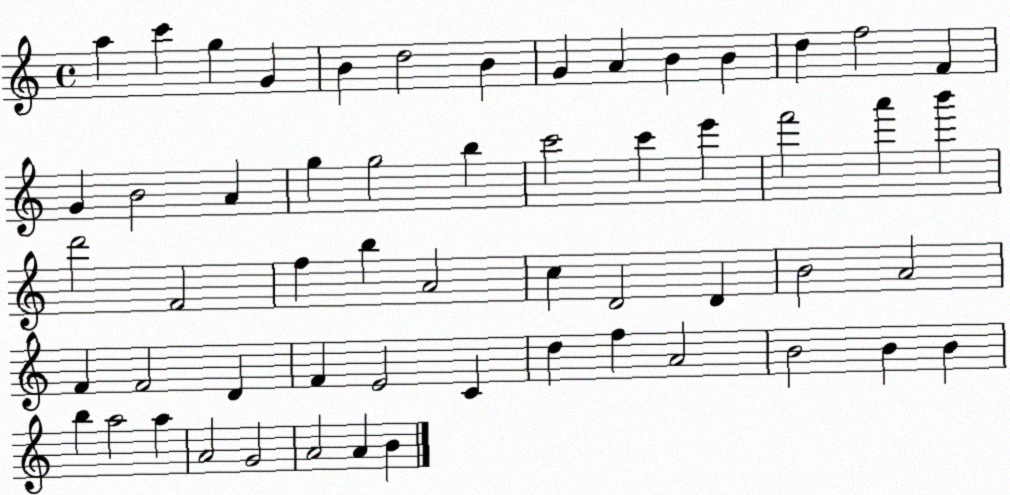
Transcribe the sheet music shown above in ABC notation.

X:1
T:
M:C
L:1/8
K:C
a2 c'2 g2 G2 | B2 d4 B2 | G2 A2 B2 B2 | d2 f4 F2 |
G2 B4 A2 | g2 g4 b2 | c'4 c'2 e'2 | f'4 a'2 b'2 |
d'4 F4 | f2 b2 A4 | c2 D4 D2 | B4 A4 |
F2 F4 D2 | F2 E4 C2 | d2 f2 A4 | B4 B2 B2 |
b2 a4 a2 | A4 G4 | A4 A2 B2 |]